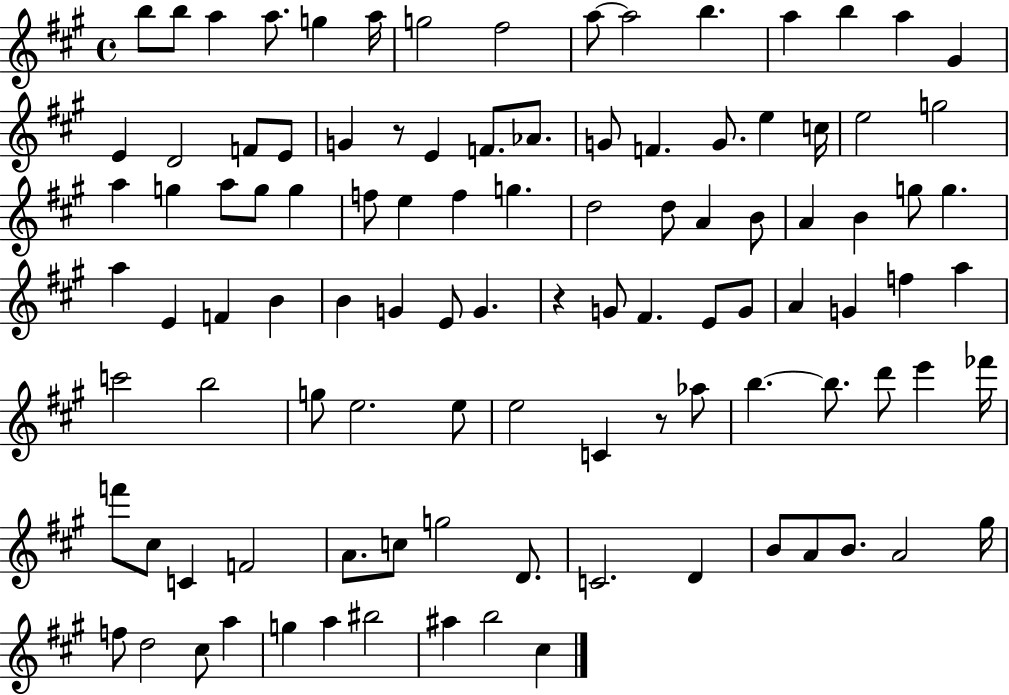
X:1
T:
M:C
L:1/8
K:A
b b a2 a3/2 =g2 a/2 | =g4 f4 | a- a4 b3 | a2 b2 a2 G2 |
E2 D4 =F E | =G2 z E2 =F3/2 _A3/2 | =G =F3 =G3/2 e2 =c/2 | e4 =g4 |
a2 =g2 a =g =g2 | =f e2 =f2 =g3 | d4 d A2 B | A2 B2 =g =g3 |
a2 E2 =F2 B2 | B2 =G2 E =G3 | z2 =G F3 E =G | A2 =G2 =f2 a2 |
=c'4 b4 | =g e6 e | e4 =C2 z _a | b3- b3/2 d' e'2 _f'/2 |
=f' c =C2 =F4 | A3/2 =c =g4 D3/2 | =C6 D2 | B A B3/2 A4 g/2 |
=f d4 c a2 | =g2 a2 ^b4 | ^a2 b4 c2 |]